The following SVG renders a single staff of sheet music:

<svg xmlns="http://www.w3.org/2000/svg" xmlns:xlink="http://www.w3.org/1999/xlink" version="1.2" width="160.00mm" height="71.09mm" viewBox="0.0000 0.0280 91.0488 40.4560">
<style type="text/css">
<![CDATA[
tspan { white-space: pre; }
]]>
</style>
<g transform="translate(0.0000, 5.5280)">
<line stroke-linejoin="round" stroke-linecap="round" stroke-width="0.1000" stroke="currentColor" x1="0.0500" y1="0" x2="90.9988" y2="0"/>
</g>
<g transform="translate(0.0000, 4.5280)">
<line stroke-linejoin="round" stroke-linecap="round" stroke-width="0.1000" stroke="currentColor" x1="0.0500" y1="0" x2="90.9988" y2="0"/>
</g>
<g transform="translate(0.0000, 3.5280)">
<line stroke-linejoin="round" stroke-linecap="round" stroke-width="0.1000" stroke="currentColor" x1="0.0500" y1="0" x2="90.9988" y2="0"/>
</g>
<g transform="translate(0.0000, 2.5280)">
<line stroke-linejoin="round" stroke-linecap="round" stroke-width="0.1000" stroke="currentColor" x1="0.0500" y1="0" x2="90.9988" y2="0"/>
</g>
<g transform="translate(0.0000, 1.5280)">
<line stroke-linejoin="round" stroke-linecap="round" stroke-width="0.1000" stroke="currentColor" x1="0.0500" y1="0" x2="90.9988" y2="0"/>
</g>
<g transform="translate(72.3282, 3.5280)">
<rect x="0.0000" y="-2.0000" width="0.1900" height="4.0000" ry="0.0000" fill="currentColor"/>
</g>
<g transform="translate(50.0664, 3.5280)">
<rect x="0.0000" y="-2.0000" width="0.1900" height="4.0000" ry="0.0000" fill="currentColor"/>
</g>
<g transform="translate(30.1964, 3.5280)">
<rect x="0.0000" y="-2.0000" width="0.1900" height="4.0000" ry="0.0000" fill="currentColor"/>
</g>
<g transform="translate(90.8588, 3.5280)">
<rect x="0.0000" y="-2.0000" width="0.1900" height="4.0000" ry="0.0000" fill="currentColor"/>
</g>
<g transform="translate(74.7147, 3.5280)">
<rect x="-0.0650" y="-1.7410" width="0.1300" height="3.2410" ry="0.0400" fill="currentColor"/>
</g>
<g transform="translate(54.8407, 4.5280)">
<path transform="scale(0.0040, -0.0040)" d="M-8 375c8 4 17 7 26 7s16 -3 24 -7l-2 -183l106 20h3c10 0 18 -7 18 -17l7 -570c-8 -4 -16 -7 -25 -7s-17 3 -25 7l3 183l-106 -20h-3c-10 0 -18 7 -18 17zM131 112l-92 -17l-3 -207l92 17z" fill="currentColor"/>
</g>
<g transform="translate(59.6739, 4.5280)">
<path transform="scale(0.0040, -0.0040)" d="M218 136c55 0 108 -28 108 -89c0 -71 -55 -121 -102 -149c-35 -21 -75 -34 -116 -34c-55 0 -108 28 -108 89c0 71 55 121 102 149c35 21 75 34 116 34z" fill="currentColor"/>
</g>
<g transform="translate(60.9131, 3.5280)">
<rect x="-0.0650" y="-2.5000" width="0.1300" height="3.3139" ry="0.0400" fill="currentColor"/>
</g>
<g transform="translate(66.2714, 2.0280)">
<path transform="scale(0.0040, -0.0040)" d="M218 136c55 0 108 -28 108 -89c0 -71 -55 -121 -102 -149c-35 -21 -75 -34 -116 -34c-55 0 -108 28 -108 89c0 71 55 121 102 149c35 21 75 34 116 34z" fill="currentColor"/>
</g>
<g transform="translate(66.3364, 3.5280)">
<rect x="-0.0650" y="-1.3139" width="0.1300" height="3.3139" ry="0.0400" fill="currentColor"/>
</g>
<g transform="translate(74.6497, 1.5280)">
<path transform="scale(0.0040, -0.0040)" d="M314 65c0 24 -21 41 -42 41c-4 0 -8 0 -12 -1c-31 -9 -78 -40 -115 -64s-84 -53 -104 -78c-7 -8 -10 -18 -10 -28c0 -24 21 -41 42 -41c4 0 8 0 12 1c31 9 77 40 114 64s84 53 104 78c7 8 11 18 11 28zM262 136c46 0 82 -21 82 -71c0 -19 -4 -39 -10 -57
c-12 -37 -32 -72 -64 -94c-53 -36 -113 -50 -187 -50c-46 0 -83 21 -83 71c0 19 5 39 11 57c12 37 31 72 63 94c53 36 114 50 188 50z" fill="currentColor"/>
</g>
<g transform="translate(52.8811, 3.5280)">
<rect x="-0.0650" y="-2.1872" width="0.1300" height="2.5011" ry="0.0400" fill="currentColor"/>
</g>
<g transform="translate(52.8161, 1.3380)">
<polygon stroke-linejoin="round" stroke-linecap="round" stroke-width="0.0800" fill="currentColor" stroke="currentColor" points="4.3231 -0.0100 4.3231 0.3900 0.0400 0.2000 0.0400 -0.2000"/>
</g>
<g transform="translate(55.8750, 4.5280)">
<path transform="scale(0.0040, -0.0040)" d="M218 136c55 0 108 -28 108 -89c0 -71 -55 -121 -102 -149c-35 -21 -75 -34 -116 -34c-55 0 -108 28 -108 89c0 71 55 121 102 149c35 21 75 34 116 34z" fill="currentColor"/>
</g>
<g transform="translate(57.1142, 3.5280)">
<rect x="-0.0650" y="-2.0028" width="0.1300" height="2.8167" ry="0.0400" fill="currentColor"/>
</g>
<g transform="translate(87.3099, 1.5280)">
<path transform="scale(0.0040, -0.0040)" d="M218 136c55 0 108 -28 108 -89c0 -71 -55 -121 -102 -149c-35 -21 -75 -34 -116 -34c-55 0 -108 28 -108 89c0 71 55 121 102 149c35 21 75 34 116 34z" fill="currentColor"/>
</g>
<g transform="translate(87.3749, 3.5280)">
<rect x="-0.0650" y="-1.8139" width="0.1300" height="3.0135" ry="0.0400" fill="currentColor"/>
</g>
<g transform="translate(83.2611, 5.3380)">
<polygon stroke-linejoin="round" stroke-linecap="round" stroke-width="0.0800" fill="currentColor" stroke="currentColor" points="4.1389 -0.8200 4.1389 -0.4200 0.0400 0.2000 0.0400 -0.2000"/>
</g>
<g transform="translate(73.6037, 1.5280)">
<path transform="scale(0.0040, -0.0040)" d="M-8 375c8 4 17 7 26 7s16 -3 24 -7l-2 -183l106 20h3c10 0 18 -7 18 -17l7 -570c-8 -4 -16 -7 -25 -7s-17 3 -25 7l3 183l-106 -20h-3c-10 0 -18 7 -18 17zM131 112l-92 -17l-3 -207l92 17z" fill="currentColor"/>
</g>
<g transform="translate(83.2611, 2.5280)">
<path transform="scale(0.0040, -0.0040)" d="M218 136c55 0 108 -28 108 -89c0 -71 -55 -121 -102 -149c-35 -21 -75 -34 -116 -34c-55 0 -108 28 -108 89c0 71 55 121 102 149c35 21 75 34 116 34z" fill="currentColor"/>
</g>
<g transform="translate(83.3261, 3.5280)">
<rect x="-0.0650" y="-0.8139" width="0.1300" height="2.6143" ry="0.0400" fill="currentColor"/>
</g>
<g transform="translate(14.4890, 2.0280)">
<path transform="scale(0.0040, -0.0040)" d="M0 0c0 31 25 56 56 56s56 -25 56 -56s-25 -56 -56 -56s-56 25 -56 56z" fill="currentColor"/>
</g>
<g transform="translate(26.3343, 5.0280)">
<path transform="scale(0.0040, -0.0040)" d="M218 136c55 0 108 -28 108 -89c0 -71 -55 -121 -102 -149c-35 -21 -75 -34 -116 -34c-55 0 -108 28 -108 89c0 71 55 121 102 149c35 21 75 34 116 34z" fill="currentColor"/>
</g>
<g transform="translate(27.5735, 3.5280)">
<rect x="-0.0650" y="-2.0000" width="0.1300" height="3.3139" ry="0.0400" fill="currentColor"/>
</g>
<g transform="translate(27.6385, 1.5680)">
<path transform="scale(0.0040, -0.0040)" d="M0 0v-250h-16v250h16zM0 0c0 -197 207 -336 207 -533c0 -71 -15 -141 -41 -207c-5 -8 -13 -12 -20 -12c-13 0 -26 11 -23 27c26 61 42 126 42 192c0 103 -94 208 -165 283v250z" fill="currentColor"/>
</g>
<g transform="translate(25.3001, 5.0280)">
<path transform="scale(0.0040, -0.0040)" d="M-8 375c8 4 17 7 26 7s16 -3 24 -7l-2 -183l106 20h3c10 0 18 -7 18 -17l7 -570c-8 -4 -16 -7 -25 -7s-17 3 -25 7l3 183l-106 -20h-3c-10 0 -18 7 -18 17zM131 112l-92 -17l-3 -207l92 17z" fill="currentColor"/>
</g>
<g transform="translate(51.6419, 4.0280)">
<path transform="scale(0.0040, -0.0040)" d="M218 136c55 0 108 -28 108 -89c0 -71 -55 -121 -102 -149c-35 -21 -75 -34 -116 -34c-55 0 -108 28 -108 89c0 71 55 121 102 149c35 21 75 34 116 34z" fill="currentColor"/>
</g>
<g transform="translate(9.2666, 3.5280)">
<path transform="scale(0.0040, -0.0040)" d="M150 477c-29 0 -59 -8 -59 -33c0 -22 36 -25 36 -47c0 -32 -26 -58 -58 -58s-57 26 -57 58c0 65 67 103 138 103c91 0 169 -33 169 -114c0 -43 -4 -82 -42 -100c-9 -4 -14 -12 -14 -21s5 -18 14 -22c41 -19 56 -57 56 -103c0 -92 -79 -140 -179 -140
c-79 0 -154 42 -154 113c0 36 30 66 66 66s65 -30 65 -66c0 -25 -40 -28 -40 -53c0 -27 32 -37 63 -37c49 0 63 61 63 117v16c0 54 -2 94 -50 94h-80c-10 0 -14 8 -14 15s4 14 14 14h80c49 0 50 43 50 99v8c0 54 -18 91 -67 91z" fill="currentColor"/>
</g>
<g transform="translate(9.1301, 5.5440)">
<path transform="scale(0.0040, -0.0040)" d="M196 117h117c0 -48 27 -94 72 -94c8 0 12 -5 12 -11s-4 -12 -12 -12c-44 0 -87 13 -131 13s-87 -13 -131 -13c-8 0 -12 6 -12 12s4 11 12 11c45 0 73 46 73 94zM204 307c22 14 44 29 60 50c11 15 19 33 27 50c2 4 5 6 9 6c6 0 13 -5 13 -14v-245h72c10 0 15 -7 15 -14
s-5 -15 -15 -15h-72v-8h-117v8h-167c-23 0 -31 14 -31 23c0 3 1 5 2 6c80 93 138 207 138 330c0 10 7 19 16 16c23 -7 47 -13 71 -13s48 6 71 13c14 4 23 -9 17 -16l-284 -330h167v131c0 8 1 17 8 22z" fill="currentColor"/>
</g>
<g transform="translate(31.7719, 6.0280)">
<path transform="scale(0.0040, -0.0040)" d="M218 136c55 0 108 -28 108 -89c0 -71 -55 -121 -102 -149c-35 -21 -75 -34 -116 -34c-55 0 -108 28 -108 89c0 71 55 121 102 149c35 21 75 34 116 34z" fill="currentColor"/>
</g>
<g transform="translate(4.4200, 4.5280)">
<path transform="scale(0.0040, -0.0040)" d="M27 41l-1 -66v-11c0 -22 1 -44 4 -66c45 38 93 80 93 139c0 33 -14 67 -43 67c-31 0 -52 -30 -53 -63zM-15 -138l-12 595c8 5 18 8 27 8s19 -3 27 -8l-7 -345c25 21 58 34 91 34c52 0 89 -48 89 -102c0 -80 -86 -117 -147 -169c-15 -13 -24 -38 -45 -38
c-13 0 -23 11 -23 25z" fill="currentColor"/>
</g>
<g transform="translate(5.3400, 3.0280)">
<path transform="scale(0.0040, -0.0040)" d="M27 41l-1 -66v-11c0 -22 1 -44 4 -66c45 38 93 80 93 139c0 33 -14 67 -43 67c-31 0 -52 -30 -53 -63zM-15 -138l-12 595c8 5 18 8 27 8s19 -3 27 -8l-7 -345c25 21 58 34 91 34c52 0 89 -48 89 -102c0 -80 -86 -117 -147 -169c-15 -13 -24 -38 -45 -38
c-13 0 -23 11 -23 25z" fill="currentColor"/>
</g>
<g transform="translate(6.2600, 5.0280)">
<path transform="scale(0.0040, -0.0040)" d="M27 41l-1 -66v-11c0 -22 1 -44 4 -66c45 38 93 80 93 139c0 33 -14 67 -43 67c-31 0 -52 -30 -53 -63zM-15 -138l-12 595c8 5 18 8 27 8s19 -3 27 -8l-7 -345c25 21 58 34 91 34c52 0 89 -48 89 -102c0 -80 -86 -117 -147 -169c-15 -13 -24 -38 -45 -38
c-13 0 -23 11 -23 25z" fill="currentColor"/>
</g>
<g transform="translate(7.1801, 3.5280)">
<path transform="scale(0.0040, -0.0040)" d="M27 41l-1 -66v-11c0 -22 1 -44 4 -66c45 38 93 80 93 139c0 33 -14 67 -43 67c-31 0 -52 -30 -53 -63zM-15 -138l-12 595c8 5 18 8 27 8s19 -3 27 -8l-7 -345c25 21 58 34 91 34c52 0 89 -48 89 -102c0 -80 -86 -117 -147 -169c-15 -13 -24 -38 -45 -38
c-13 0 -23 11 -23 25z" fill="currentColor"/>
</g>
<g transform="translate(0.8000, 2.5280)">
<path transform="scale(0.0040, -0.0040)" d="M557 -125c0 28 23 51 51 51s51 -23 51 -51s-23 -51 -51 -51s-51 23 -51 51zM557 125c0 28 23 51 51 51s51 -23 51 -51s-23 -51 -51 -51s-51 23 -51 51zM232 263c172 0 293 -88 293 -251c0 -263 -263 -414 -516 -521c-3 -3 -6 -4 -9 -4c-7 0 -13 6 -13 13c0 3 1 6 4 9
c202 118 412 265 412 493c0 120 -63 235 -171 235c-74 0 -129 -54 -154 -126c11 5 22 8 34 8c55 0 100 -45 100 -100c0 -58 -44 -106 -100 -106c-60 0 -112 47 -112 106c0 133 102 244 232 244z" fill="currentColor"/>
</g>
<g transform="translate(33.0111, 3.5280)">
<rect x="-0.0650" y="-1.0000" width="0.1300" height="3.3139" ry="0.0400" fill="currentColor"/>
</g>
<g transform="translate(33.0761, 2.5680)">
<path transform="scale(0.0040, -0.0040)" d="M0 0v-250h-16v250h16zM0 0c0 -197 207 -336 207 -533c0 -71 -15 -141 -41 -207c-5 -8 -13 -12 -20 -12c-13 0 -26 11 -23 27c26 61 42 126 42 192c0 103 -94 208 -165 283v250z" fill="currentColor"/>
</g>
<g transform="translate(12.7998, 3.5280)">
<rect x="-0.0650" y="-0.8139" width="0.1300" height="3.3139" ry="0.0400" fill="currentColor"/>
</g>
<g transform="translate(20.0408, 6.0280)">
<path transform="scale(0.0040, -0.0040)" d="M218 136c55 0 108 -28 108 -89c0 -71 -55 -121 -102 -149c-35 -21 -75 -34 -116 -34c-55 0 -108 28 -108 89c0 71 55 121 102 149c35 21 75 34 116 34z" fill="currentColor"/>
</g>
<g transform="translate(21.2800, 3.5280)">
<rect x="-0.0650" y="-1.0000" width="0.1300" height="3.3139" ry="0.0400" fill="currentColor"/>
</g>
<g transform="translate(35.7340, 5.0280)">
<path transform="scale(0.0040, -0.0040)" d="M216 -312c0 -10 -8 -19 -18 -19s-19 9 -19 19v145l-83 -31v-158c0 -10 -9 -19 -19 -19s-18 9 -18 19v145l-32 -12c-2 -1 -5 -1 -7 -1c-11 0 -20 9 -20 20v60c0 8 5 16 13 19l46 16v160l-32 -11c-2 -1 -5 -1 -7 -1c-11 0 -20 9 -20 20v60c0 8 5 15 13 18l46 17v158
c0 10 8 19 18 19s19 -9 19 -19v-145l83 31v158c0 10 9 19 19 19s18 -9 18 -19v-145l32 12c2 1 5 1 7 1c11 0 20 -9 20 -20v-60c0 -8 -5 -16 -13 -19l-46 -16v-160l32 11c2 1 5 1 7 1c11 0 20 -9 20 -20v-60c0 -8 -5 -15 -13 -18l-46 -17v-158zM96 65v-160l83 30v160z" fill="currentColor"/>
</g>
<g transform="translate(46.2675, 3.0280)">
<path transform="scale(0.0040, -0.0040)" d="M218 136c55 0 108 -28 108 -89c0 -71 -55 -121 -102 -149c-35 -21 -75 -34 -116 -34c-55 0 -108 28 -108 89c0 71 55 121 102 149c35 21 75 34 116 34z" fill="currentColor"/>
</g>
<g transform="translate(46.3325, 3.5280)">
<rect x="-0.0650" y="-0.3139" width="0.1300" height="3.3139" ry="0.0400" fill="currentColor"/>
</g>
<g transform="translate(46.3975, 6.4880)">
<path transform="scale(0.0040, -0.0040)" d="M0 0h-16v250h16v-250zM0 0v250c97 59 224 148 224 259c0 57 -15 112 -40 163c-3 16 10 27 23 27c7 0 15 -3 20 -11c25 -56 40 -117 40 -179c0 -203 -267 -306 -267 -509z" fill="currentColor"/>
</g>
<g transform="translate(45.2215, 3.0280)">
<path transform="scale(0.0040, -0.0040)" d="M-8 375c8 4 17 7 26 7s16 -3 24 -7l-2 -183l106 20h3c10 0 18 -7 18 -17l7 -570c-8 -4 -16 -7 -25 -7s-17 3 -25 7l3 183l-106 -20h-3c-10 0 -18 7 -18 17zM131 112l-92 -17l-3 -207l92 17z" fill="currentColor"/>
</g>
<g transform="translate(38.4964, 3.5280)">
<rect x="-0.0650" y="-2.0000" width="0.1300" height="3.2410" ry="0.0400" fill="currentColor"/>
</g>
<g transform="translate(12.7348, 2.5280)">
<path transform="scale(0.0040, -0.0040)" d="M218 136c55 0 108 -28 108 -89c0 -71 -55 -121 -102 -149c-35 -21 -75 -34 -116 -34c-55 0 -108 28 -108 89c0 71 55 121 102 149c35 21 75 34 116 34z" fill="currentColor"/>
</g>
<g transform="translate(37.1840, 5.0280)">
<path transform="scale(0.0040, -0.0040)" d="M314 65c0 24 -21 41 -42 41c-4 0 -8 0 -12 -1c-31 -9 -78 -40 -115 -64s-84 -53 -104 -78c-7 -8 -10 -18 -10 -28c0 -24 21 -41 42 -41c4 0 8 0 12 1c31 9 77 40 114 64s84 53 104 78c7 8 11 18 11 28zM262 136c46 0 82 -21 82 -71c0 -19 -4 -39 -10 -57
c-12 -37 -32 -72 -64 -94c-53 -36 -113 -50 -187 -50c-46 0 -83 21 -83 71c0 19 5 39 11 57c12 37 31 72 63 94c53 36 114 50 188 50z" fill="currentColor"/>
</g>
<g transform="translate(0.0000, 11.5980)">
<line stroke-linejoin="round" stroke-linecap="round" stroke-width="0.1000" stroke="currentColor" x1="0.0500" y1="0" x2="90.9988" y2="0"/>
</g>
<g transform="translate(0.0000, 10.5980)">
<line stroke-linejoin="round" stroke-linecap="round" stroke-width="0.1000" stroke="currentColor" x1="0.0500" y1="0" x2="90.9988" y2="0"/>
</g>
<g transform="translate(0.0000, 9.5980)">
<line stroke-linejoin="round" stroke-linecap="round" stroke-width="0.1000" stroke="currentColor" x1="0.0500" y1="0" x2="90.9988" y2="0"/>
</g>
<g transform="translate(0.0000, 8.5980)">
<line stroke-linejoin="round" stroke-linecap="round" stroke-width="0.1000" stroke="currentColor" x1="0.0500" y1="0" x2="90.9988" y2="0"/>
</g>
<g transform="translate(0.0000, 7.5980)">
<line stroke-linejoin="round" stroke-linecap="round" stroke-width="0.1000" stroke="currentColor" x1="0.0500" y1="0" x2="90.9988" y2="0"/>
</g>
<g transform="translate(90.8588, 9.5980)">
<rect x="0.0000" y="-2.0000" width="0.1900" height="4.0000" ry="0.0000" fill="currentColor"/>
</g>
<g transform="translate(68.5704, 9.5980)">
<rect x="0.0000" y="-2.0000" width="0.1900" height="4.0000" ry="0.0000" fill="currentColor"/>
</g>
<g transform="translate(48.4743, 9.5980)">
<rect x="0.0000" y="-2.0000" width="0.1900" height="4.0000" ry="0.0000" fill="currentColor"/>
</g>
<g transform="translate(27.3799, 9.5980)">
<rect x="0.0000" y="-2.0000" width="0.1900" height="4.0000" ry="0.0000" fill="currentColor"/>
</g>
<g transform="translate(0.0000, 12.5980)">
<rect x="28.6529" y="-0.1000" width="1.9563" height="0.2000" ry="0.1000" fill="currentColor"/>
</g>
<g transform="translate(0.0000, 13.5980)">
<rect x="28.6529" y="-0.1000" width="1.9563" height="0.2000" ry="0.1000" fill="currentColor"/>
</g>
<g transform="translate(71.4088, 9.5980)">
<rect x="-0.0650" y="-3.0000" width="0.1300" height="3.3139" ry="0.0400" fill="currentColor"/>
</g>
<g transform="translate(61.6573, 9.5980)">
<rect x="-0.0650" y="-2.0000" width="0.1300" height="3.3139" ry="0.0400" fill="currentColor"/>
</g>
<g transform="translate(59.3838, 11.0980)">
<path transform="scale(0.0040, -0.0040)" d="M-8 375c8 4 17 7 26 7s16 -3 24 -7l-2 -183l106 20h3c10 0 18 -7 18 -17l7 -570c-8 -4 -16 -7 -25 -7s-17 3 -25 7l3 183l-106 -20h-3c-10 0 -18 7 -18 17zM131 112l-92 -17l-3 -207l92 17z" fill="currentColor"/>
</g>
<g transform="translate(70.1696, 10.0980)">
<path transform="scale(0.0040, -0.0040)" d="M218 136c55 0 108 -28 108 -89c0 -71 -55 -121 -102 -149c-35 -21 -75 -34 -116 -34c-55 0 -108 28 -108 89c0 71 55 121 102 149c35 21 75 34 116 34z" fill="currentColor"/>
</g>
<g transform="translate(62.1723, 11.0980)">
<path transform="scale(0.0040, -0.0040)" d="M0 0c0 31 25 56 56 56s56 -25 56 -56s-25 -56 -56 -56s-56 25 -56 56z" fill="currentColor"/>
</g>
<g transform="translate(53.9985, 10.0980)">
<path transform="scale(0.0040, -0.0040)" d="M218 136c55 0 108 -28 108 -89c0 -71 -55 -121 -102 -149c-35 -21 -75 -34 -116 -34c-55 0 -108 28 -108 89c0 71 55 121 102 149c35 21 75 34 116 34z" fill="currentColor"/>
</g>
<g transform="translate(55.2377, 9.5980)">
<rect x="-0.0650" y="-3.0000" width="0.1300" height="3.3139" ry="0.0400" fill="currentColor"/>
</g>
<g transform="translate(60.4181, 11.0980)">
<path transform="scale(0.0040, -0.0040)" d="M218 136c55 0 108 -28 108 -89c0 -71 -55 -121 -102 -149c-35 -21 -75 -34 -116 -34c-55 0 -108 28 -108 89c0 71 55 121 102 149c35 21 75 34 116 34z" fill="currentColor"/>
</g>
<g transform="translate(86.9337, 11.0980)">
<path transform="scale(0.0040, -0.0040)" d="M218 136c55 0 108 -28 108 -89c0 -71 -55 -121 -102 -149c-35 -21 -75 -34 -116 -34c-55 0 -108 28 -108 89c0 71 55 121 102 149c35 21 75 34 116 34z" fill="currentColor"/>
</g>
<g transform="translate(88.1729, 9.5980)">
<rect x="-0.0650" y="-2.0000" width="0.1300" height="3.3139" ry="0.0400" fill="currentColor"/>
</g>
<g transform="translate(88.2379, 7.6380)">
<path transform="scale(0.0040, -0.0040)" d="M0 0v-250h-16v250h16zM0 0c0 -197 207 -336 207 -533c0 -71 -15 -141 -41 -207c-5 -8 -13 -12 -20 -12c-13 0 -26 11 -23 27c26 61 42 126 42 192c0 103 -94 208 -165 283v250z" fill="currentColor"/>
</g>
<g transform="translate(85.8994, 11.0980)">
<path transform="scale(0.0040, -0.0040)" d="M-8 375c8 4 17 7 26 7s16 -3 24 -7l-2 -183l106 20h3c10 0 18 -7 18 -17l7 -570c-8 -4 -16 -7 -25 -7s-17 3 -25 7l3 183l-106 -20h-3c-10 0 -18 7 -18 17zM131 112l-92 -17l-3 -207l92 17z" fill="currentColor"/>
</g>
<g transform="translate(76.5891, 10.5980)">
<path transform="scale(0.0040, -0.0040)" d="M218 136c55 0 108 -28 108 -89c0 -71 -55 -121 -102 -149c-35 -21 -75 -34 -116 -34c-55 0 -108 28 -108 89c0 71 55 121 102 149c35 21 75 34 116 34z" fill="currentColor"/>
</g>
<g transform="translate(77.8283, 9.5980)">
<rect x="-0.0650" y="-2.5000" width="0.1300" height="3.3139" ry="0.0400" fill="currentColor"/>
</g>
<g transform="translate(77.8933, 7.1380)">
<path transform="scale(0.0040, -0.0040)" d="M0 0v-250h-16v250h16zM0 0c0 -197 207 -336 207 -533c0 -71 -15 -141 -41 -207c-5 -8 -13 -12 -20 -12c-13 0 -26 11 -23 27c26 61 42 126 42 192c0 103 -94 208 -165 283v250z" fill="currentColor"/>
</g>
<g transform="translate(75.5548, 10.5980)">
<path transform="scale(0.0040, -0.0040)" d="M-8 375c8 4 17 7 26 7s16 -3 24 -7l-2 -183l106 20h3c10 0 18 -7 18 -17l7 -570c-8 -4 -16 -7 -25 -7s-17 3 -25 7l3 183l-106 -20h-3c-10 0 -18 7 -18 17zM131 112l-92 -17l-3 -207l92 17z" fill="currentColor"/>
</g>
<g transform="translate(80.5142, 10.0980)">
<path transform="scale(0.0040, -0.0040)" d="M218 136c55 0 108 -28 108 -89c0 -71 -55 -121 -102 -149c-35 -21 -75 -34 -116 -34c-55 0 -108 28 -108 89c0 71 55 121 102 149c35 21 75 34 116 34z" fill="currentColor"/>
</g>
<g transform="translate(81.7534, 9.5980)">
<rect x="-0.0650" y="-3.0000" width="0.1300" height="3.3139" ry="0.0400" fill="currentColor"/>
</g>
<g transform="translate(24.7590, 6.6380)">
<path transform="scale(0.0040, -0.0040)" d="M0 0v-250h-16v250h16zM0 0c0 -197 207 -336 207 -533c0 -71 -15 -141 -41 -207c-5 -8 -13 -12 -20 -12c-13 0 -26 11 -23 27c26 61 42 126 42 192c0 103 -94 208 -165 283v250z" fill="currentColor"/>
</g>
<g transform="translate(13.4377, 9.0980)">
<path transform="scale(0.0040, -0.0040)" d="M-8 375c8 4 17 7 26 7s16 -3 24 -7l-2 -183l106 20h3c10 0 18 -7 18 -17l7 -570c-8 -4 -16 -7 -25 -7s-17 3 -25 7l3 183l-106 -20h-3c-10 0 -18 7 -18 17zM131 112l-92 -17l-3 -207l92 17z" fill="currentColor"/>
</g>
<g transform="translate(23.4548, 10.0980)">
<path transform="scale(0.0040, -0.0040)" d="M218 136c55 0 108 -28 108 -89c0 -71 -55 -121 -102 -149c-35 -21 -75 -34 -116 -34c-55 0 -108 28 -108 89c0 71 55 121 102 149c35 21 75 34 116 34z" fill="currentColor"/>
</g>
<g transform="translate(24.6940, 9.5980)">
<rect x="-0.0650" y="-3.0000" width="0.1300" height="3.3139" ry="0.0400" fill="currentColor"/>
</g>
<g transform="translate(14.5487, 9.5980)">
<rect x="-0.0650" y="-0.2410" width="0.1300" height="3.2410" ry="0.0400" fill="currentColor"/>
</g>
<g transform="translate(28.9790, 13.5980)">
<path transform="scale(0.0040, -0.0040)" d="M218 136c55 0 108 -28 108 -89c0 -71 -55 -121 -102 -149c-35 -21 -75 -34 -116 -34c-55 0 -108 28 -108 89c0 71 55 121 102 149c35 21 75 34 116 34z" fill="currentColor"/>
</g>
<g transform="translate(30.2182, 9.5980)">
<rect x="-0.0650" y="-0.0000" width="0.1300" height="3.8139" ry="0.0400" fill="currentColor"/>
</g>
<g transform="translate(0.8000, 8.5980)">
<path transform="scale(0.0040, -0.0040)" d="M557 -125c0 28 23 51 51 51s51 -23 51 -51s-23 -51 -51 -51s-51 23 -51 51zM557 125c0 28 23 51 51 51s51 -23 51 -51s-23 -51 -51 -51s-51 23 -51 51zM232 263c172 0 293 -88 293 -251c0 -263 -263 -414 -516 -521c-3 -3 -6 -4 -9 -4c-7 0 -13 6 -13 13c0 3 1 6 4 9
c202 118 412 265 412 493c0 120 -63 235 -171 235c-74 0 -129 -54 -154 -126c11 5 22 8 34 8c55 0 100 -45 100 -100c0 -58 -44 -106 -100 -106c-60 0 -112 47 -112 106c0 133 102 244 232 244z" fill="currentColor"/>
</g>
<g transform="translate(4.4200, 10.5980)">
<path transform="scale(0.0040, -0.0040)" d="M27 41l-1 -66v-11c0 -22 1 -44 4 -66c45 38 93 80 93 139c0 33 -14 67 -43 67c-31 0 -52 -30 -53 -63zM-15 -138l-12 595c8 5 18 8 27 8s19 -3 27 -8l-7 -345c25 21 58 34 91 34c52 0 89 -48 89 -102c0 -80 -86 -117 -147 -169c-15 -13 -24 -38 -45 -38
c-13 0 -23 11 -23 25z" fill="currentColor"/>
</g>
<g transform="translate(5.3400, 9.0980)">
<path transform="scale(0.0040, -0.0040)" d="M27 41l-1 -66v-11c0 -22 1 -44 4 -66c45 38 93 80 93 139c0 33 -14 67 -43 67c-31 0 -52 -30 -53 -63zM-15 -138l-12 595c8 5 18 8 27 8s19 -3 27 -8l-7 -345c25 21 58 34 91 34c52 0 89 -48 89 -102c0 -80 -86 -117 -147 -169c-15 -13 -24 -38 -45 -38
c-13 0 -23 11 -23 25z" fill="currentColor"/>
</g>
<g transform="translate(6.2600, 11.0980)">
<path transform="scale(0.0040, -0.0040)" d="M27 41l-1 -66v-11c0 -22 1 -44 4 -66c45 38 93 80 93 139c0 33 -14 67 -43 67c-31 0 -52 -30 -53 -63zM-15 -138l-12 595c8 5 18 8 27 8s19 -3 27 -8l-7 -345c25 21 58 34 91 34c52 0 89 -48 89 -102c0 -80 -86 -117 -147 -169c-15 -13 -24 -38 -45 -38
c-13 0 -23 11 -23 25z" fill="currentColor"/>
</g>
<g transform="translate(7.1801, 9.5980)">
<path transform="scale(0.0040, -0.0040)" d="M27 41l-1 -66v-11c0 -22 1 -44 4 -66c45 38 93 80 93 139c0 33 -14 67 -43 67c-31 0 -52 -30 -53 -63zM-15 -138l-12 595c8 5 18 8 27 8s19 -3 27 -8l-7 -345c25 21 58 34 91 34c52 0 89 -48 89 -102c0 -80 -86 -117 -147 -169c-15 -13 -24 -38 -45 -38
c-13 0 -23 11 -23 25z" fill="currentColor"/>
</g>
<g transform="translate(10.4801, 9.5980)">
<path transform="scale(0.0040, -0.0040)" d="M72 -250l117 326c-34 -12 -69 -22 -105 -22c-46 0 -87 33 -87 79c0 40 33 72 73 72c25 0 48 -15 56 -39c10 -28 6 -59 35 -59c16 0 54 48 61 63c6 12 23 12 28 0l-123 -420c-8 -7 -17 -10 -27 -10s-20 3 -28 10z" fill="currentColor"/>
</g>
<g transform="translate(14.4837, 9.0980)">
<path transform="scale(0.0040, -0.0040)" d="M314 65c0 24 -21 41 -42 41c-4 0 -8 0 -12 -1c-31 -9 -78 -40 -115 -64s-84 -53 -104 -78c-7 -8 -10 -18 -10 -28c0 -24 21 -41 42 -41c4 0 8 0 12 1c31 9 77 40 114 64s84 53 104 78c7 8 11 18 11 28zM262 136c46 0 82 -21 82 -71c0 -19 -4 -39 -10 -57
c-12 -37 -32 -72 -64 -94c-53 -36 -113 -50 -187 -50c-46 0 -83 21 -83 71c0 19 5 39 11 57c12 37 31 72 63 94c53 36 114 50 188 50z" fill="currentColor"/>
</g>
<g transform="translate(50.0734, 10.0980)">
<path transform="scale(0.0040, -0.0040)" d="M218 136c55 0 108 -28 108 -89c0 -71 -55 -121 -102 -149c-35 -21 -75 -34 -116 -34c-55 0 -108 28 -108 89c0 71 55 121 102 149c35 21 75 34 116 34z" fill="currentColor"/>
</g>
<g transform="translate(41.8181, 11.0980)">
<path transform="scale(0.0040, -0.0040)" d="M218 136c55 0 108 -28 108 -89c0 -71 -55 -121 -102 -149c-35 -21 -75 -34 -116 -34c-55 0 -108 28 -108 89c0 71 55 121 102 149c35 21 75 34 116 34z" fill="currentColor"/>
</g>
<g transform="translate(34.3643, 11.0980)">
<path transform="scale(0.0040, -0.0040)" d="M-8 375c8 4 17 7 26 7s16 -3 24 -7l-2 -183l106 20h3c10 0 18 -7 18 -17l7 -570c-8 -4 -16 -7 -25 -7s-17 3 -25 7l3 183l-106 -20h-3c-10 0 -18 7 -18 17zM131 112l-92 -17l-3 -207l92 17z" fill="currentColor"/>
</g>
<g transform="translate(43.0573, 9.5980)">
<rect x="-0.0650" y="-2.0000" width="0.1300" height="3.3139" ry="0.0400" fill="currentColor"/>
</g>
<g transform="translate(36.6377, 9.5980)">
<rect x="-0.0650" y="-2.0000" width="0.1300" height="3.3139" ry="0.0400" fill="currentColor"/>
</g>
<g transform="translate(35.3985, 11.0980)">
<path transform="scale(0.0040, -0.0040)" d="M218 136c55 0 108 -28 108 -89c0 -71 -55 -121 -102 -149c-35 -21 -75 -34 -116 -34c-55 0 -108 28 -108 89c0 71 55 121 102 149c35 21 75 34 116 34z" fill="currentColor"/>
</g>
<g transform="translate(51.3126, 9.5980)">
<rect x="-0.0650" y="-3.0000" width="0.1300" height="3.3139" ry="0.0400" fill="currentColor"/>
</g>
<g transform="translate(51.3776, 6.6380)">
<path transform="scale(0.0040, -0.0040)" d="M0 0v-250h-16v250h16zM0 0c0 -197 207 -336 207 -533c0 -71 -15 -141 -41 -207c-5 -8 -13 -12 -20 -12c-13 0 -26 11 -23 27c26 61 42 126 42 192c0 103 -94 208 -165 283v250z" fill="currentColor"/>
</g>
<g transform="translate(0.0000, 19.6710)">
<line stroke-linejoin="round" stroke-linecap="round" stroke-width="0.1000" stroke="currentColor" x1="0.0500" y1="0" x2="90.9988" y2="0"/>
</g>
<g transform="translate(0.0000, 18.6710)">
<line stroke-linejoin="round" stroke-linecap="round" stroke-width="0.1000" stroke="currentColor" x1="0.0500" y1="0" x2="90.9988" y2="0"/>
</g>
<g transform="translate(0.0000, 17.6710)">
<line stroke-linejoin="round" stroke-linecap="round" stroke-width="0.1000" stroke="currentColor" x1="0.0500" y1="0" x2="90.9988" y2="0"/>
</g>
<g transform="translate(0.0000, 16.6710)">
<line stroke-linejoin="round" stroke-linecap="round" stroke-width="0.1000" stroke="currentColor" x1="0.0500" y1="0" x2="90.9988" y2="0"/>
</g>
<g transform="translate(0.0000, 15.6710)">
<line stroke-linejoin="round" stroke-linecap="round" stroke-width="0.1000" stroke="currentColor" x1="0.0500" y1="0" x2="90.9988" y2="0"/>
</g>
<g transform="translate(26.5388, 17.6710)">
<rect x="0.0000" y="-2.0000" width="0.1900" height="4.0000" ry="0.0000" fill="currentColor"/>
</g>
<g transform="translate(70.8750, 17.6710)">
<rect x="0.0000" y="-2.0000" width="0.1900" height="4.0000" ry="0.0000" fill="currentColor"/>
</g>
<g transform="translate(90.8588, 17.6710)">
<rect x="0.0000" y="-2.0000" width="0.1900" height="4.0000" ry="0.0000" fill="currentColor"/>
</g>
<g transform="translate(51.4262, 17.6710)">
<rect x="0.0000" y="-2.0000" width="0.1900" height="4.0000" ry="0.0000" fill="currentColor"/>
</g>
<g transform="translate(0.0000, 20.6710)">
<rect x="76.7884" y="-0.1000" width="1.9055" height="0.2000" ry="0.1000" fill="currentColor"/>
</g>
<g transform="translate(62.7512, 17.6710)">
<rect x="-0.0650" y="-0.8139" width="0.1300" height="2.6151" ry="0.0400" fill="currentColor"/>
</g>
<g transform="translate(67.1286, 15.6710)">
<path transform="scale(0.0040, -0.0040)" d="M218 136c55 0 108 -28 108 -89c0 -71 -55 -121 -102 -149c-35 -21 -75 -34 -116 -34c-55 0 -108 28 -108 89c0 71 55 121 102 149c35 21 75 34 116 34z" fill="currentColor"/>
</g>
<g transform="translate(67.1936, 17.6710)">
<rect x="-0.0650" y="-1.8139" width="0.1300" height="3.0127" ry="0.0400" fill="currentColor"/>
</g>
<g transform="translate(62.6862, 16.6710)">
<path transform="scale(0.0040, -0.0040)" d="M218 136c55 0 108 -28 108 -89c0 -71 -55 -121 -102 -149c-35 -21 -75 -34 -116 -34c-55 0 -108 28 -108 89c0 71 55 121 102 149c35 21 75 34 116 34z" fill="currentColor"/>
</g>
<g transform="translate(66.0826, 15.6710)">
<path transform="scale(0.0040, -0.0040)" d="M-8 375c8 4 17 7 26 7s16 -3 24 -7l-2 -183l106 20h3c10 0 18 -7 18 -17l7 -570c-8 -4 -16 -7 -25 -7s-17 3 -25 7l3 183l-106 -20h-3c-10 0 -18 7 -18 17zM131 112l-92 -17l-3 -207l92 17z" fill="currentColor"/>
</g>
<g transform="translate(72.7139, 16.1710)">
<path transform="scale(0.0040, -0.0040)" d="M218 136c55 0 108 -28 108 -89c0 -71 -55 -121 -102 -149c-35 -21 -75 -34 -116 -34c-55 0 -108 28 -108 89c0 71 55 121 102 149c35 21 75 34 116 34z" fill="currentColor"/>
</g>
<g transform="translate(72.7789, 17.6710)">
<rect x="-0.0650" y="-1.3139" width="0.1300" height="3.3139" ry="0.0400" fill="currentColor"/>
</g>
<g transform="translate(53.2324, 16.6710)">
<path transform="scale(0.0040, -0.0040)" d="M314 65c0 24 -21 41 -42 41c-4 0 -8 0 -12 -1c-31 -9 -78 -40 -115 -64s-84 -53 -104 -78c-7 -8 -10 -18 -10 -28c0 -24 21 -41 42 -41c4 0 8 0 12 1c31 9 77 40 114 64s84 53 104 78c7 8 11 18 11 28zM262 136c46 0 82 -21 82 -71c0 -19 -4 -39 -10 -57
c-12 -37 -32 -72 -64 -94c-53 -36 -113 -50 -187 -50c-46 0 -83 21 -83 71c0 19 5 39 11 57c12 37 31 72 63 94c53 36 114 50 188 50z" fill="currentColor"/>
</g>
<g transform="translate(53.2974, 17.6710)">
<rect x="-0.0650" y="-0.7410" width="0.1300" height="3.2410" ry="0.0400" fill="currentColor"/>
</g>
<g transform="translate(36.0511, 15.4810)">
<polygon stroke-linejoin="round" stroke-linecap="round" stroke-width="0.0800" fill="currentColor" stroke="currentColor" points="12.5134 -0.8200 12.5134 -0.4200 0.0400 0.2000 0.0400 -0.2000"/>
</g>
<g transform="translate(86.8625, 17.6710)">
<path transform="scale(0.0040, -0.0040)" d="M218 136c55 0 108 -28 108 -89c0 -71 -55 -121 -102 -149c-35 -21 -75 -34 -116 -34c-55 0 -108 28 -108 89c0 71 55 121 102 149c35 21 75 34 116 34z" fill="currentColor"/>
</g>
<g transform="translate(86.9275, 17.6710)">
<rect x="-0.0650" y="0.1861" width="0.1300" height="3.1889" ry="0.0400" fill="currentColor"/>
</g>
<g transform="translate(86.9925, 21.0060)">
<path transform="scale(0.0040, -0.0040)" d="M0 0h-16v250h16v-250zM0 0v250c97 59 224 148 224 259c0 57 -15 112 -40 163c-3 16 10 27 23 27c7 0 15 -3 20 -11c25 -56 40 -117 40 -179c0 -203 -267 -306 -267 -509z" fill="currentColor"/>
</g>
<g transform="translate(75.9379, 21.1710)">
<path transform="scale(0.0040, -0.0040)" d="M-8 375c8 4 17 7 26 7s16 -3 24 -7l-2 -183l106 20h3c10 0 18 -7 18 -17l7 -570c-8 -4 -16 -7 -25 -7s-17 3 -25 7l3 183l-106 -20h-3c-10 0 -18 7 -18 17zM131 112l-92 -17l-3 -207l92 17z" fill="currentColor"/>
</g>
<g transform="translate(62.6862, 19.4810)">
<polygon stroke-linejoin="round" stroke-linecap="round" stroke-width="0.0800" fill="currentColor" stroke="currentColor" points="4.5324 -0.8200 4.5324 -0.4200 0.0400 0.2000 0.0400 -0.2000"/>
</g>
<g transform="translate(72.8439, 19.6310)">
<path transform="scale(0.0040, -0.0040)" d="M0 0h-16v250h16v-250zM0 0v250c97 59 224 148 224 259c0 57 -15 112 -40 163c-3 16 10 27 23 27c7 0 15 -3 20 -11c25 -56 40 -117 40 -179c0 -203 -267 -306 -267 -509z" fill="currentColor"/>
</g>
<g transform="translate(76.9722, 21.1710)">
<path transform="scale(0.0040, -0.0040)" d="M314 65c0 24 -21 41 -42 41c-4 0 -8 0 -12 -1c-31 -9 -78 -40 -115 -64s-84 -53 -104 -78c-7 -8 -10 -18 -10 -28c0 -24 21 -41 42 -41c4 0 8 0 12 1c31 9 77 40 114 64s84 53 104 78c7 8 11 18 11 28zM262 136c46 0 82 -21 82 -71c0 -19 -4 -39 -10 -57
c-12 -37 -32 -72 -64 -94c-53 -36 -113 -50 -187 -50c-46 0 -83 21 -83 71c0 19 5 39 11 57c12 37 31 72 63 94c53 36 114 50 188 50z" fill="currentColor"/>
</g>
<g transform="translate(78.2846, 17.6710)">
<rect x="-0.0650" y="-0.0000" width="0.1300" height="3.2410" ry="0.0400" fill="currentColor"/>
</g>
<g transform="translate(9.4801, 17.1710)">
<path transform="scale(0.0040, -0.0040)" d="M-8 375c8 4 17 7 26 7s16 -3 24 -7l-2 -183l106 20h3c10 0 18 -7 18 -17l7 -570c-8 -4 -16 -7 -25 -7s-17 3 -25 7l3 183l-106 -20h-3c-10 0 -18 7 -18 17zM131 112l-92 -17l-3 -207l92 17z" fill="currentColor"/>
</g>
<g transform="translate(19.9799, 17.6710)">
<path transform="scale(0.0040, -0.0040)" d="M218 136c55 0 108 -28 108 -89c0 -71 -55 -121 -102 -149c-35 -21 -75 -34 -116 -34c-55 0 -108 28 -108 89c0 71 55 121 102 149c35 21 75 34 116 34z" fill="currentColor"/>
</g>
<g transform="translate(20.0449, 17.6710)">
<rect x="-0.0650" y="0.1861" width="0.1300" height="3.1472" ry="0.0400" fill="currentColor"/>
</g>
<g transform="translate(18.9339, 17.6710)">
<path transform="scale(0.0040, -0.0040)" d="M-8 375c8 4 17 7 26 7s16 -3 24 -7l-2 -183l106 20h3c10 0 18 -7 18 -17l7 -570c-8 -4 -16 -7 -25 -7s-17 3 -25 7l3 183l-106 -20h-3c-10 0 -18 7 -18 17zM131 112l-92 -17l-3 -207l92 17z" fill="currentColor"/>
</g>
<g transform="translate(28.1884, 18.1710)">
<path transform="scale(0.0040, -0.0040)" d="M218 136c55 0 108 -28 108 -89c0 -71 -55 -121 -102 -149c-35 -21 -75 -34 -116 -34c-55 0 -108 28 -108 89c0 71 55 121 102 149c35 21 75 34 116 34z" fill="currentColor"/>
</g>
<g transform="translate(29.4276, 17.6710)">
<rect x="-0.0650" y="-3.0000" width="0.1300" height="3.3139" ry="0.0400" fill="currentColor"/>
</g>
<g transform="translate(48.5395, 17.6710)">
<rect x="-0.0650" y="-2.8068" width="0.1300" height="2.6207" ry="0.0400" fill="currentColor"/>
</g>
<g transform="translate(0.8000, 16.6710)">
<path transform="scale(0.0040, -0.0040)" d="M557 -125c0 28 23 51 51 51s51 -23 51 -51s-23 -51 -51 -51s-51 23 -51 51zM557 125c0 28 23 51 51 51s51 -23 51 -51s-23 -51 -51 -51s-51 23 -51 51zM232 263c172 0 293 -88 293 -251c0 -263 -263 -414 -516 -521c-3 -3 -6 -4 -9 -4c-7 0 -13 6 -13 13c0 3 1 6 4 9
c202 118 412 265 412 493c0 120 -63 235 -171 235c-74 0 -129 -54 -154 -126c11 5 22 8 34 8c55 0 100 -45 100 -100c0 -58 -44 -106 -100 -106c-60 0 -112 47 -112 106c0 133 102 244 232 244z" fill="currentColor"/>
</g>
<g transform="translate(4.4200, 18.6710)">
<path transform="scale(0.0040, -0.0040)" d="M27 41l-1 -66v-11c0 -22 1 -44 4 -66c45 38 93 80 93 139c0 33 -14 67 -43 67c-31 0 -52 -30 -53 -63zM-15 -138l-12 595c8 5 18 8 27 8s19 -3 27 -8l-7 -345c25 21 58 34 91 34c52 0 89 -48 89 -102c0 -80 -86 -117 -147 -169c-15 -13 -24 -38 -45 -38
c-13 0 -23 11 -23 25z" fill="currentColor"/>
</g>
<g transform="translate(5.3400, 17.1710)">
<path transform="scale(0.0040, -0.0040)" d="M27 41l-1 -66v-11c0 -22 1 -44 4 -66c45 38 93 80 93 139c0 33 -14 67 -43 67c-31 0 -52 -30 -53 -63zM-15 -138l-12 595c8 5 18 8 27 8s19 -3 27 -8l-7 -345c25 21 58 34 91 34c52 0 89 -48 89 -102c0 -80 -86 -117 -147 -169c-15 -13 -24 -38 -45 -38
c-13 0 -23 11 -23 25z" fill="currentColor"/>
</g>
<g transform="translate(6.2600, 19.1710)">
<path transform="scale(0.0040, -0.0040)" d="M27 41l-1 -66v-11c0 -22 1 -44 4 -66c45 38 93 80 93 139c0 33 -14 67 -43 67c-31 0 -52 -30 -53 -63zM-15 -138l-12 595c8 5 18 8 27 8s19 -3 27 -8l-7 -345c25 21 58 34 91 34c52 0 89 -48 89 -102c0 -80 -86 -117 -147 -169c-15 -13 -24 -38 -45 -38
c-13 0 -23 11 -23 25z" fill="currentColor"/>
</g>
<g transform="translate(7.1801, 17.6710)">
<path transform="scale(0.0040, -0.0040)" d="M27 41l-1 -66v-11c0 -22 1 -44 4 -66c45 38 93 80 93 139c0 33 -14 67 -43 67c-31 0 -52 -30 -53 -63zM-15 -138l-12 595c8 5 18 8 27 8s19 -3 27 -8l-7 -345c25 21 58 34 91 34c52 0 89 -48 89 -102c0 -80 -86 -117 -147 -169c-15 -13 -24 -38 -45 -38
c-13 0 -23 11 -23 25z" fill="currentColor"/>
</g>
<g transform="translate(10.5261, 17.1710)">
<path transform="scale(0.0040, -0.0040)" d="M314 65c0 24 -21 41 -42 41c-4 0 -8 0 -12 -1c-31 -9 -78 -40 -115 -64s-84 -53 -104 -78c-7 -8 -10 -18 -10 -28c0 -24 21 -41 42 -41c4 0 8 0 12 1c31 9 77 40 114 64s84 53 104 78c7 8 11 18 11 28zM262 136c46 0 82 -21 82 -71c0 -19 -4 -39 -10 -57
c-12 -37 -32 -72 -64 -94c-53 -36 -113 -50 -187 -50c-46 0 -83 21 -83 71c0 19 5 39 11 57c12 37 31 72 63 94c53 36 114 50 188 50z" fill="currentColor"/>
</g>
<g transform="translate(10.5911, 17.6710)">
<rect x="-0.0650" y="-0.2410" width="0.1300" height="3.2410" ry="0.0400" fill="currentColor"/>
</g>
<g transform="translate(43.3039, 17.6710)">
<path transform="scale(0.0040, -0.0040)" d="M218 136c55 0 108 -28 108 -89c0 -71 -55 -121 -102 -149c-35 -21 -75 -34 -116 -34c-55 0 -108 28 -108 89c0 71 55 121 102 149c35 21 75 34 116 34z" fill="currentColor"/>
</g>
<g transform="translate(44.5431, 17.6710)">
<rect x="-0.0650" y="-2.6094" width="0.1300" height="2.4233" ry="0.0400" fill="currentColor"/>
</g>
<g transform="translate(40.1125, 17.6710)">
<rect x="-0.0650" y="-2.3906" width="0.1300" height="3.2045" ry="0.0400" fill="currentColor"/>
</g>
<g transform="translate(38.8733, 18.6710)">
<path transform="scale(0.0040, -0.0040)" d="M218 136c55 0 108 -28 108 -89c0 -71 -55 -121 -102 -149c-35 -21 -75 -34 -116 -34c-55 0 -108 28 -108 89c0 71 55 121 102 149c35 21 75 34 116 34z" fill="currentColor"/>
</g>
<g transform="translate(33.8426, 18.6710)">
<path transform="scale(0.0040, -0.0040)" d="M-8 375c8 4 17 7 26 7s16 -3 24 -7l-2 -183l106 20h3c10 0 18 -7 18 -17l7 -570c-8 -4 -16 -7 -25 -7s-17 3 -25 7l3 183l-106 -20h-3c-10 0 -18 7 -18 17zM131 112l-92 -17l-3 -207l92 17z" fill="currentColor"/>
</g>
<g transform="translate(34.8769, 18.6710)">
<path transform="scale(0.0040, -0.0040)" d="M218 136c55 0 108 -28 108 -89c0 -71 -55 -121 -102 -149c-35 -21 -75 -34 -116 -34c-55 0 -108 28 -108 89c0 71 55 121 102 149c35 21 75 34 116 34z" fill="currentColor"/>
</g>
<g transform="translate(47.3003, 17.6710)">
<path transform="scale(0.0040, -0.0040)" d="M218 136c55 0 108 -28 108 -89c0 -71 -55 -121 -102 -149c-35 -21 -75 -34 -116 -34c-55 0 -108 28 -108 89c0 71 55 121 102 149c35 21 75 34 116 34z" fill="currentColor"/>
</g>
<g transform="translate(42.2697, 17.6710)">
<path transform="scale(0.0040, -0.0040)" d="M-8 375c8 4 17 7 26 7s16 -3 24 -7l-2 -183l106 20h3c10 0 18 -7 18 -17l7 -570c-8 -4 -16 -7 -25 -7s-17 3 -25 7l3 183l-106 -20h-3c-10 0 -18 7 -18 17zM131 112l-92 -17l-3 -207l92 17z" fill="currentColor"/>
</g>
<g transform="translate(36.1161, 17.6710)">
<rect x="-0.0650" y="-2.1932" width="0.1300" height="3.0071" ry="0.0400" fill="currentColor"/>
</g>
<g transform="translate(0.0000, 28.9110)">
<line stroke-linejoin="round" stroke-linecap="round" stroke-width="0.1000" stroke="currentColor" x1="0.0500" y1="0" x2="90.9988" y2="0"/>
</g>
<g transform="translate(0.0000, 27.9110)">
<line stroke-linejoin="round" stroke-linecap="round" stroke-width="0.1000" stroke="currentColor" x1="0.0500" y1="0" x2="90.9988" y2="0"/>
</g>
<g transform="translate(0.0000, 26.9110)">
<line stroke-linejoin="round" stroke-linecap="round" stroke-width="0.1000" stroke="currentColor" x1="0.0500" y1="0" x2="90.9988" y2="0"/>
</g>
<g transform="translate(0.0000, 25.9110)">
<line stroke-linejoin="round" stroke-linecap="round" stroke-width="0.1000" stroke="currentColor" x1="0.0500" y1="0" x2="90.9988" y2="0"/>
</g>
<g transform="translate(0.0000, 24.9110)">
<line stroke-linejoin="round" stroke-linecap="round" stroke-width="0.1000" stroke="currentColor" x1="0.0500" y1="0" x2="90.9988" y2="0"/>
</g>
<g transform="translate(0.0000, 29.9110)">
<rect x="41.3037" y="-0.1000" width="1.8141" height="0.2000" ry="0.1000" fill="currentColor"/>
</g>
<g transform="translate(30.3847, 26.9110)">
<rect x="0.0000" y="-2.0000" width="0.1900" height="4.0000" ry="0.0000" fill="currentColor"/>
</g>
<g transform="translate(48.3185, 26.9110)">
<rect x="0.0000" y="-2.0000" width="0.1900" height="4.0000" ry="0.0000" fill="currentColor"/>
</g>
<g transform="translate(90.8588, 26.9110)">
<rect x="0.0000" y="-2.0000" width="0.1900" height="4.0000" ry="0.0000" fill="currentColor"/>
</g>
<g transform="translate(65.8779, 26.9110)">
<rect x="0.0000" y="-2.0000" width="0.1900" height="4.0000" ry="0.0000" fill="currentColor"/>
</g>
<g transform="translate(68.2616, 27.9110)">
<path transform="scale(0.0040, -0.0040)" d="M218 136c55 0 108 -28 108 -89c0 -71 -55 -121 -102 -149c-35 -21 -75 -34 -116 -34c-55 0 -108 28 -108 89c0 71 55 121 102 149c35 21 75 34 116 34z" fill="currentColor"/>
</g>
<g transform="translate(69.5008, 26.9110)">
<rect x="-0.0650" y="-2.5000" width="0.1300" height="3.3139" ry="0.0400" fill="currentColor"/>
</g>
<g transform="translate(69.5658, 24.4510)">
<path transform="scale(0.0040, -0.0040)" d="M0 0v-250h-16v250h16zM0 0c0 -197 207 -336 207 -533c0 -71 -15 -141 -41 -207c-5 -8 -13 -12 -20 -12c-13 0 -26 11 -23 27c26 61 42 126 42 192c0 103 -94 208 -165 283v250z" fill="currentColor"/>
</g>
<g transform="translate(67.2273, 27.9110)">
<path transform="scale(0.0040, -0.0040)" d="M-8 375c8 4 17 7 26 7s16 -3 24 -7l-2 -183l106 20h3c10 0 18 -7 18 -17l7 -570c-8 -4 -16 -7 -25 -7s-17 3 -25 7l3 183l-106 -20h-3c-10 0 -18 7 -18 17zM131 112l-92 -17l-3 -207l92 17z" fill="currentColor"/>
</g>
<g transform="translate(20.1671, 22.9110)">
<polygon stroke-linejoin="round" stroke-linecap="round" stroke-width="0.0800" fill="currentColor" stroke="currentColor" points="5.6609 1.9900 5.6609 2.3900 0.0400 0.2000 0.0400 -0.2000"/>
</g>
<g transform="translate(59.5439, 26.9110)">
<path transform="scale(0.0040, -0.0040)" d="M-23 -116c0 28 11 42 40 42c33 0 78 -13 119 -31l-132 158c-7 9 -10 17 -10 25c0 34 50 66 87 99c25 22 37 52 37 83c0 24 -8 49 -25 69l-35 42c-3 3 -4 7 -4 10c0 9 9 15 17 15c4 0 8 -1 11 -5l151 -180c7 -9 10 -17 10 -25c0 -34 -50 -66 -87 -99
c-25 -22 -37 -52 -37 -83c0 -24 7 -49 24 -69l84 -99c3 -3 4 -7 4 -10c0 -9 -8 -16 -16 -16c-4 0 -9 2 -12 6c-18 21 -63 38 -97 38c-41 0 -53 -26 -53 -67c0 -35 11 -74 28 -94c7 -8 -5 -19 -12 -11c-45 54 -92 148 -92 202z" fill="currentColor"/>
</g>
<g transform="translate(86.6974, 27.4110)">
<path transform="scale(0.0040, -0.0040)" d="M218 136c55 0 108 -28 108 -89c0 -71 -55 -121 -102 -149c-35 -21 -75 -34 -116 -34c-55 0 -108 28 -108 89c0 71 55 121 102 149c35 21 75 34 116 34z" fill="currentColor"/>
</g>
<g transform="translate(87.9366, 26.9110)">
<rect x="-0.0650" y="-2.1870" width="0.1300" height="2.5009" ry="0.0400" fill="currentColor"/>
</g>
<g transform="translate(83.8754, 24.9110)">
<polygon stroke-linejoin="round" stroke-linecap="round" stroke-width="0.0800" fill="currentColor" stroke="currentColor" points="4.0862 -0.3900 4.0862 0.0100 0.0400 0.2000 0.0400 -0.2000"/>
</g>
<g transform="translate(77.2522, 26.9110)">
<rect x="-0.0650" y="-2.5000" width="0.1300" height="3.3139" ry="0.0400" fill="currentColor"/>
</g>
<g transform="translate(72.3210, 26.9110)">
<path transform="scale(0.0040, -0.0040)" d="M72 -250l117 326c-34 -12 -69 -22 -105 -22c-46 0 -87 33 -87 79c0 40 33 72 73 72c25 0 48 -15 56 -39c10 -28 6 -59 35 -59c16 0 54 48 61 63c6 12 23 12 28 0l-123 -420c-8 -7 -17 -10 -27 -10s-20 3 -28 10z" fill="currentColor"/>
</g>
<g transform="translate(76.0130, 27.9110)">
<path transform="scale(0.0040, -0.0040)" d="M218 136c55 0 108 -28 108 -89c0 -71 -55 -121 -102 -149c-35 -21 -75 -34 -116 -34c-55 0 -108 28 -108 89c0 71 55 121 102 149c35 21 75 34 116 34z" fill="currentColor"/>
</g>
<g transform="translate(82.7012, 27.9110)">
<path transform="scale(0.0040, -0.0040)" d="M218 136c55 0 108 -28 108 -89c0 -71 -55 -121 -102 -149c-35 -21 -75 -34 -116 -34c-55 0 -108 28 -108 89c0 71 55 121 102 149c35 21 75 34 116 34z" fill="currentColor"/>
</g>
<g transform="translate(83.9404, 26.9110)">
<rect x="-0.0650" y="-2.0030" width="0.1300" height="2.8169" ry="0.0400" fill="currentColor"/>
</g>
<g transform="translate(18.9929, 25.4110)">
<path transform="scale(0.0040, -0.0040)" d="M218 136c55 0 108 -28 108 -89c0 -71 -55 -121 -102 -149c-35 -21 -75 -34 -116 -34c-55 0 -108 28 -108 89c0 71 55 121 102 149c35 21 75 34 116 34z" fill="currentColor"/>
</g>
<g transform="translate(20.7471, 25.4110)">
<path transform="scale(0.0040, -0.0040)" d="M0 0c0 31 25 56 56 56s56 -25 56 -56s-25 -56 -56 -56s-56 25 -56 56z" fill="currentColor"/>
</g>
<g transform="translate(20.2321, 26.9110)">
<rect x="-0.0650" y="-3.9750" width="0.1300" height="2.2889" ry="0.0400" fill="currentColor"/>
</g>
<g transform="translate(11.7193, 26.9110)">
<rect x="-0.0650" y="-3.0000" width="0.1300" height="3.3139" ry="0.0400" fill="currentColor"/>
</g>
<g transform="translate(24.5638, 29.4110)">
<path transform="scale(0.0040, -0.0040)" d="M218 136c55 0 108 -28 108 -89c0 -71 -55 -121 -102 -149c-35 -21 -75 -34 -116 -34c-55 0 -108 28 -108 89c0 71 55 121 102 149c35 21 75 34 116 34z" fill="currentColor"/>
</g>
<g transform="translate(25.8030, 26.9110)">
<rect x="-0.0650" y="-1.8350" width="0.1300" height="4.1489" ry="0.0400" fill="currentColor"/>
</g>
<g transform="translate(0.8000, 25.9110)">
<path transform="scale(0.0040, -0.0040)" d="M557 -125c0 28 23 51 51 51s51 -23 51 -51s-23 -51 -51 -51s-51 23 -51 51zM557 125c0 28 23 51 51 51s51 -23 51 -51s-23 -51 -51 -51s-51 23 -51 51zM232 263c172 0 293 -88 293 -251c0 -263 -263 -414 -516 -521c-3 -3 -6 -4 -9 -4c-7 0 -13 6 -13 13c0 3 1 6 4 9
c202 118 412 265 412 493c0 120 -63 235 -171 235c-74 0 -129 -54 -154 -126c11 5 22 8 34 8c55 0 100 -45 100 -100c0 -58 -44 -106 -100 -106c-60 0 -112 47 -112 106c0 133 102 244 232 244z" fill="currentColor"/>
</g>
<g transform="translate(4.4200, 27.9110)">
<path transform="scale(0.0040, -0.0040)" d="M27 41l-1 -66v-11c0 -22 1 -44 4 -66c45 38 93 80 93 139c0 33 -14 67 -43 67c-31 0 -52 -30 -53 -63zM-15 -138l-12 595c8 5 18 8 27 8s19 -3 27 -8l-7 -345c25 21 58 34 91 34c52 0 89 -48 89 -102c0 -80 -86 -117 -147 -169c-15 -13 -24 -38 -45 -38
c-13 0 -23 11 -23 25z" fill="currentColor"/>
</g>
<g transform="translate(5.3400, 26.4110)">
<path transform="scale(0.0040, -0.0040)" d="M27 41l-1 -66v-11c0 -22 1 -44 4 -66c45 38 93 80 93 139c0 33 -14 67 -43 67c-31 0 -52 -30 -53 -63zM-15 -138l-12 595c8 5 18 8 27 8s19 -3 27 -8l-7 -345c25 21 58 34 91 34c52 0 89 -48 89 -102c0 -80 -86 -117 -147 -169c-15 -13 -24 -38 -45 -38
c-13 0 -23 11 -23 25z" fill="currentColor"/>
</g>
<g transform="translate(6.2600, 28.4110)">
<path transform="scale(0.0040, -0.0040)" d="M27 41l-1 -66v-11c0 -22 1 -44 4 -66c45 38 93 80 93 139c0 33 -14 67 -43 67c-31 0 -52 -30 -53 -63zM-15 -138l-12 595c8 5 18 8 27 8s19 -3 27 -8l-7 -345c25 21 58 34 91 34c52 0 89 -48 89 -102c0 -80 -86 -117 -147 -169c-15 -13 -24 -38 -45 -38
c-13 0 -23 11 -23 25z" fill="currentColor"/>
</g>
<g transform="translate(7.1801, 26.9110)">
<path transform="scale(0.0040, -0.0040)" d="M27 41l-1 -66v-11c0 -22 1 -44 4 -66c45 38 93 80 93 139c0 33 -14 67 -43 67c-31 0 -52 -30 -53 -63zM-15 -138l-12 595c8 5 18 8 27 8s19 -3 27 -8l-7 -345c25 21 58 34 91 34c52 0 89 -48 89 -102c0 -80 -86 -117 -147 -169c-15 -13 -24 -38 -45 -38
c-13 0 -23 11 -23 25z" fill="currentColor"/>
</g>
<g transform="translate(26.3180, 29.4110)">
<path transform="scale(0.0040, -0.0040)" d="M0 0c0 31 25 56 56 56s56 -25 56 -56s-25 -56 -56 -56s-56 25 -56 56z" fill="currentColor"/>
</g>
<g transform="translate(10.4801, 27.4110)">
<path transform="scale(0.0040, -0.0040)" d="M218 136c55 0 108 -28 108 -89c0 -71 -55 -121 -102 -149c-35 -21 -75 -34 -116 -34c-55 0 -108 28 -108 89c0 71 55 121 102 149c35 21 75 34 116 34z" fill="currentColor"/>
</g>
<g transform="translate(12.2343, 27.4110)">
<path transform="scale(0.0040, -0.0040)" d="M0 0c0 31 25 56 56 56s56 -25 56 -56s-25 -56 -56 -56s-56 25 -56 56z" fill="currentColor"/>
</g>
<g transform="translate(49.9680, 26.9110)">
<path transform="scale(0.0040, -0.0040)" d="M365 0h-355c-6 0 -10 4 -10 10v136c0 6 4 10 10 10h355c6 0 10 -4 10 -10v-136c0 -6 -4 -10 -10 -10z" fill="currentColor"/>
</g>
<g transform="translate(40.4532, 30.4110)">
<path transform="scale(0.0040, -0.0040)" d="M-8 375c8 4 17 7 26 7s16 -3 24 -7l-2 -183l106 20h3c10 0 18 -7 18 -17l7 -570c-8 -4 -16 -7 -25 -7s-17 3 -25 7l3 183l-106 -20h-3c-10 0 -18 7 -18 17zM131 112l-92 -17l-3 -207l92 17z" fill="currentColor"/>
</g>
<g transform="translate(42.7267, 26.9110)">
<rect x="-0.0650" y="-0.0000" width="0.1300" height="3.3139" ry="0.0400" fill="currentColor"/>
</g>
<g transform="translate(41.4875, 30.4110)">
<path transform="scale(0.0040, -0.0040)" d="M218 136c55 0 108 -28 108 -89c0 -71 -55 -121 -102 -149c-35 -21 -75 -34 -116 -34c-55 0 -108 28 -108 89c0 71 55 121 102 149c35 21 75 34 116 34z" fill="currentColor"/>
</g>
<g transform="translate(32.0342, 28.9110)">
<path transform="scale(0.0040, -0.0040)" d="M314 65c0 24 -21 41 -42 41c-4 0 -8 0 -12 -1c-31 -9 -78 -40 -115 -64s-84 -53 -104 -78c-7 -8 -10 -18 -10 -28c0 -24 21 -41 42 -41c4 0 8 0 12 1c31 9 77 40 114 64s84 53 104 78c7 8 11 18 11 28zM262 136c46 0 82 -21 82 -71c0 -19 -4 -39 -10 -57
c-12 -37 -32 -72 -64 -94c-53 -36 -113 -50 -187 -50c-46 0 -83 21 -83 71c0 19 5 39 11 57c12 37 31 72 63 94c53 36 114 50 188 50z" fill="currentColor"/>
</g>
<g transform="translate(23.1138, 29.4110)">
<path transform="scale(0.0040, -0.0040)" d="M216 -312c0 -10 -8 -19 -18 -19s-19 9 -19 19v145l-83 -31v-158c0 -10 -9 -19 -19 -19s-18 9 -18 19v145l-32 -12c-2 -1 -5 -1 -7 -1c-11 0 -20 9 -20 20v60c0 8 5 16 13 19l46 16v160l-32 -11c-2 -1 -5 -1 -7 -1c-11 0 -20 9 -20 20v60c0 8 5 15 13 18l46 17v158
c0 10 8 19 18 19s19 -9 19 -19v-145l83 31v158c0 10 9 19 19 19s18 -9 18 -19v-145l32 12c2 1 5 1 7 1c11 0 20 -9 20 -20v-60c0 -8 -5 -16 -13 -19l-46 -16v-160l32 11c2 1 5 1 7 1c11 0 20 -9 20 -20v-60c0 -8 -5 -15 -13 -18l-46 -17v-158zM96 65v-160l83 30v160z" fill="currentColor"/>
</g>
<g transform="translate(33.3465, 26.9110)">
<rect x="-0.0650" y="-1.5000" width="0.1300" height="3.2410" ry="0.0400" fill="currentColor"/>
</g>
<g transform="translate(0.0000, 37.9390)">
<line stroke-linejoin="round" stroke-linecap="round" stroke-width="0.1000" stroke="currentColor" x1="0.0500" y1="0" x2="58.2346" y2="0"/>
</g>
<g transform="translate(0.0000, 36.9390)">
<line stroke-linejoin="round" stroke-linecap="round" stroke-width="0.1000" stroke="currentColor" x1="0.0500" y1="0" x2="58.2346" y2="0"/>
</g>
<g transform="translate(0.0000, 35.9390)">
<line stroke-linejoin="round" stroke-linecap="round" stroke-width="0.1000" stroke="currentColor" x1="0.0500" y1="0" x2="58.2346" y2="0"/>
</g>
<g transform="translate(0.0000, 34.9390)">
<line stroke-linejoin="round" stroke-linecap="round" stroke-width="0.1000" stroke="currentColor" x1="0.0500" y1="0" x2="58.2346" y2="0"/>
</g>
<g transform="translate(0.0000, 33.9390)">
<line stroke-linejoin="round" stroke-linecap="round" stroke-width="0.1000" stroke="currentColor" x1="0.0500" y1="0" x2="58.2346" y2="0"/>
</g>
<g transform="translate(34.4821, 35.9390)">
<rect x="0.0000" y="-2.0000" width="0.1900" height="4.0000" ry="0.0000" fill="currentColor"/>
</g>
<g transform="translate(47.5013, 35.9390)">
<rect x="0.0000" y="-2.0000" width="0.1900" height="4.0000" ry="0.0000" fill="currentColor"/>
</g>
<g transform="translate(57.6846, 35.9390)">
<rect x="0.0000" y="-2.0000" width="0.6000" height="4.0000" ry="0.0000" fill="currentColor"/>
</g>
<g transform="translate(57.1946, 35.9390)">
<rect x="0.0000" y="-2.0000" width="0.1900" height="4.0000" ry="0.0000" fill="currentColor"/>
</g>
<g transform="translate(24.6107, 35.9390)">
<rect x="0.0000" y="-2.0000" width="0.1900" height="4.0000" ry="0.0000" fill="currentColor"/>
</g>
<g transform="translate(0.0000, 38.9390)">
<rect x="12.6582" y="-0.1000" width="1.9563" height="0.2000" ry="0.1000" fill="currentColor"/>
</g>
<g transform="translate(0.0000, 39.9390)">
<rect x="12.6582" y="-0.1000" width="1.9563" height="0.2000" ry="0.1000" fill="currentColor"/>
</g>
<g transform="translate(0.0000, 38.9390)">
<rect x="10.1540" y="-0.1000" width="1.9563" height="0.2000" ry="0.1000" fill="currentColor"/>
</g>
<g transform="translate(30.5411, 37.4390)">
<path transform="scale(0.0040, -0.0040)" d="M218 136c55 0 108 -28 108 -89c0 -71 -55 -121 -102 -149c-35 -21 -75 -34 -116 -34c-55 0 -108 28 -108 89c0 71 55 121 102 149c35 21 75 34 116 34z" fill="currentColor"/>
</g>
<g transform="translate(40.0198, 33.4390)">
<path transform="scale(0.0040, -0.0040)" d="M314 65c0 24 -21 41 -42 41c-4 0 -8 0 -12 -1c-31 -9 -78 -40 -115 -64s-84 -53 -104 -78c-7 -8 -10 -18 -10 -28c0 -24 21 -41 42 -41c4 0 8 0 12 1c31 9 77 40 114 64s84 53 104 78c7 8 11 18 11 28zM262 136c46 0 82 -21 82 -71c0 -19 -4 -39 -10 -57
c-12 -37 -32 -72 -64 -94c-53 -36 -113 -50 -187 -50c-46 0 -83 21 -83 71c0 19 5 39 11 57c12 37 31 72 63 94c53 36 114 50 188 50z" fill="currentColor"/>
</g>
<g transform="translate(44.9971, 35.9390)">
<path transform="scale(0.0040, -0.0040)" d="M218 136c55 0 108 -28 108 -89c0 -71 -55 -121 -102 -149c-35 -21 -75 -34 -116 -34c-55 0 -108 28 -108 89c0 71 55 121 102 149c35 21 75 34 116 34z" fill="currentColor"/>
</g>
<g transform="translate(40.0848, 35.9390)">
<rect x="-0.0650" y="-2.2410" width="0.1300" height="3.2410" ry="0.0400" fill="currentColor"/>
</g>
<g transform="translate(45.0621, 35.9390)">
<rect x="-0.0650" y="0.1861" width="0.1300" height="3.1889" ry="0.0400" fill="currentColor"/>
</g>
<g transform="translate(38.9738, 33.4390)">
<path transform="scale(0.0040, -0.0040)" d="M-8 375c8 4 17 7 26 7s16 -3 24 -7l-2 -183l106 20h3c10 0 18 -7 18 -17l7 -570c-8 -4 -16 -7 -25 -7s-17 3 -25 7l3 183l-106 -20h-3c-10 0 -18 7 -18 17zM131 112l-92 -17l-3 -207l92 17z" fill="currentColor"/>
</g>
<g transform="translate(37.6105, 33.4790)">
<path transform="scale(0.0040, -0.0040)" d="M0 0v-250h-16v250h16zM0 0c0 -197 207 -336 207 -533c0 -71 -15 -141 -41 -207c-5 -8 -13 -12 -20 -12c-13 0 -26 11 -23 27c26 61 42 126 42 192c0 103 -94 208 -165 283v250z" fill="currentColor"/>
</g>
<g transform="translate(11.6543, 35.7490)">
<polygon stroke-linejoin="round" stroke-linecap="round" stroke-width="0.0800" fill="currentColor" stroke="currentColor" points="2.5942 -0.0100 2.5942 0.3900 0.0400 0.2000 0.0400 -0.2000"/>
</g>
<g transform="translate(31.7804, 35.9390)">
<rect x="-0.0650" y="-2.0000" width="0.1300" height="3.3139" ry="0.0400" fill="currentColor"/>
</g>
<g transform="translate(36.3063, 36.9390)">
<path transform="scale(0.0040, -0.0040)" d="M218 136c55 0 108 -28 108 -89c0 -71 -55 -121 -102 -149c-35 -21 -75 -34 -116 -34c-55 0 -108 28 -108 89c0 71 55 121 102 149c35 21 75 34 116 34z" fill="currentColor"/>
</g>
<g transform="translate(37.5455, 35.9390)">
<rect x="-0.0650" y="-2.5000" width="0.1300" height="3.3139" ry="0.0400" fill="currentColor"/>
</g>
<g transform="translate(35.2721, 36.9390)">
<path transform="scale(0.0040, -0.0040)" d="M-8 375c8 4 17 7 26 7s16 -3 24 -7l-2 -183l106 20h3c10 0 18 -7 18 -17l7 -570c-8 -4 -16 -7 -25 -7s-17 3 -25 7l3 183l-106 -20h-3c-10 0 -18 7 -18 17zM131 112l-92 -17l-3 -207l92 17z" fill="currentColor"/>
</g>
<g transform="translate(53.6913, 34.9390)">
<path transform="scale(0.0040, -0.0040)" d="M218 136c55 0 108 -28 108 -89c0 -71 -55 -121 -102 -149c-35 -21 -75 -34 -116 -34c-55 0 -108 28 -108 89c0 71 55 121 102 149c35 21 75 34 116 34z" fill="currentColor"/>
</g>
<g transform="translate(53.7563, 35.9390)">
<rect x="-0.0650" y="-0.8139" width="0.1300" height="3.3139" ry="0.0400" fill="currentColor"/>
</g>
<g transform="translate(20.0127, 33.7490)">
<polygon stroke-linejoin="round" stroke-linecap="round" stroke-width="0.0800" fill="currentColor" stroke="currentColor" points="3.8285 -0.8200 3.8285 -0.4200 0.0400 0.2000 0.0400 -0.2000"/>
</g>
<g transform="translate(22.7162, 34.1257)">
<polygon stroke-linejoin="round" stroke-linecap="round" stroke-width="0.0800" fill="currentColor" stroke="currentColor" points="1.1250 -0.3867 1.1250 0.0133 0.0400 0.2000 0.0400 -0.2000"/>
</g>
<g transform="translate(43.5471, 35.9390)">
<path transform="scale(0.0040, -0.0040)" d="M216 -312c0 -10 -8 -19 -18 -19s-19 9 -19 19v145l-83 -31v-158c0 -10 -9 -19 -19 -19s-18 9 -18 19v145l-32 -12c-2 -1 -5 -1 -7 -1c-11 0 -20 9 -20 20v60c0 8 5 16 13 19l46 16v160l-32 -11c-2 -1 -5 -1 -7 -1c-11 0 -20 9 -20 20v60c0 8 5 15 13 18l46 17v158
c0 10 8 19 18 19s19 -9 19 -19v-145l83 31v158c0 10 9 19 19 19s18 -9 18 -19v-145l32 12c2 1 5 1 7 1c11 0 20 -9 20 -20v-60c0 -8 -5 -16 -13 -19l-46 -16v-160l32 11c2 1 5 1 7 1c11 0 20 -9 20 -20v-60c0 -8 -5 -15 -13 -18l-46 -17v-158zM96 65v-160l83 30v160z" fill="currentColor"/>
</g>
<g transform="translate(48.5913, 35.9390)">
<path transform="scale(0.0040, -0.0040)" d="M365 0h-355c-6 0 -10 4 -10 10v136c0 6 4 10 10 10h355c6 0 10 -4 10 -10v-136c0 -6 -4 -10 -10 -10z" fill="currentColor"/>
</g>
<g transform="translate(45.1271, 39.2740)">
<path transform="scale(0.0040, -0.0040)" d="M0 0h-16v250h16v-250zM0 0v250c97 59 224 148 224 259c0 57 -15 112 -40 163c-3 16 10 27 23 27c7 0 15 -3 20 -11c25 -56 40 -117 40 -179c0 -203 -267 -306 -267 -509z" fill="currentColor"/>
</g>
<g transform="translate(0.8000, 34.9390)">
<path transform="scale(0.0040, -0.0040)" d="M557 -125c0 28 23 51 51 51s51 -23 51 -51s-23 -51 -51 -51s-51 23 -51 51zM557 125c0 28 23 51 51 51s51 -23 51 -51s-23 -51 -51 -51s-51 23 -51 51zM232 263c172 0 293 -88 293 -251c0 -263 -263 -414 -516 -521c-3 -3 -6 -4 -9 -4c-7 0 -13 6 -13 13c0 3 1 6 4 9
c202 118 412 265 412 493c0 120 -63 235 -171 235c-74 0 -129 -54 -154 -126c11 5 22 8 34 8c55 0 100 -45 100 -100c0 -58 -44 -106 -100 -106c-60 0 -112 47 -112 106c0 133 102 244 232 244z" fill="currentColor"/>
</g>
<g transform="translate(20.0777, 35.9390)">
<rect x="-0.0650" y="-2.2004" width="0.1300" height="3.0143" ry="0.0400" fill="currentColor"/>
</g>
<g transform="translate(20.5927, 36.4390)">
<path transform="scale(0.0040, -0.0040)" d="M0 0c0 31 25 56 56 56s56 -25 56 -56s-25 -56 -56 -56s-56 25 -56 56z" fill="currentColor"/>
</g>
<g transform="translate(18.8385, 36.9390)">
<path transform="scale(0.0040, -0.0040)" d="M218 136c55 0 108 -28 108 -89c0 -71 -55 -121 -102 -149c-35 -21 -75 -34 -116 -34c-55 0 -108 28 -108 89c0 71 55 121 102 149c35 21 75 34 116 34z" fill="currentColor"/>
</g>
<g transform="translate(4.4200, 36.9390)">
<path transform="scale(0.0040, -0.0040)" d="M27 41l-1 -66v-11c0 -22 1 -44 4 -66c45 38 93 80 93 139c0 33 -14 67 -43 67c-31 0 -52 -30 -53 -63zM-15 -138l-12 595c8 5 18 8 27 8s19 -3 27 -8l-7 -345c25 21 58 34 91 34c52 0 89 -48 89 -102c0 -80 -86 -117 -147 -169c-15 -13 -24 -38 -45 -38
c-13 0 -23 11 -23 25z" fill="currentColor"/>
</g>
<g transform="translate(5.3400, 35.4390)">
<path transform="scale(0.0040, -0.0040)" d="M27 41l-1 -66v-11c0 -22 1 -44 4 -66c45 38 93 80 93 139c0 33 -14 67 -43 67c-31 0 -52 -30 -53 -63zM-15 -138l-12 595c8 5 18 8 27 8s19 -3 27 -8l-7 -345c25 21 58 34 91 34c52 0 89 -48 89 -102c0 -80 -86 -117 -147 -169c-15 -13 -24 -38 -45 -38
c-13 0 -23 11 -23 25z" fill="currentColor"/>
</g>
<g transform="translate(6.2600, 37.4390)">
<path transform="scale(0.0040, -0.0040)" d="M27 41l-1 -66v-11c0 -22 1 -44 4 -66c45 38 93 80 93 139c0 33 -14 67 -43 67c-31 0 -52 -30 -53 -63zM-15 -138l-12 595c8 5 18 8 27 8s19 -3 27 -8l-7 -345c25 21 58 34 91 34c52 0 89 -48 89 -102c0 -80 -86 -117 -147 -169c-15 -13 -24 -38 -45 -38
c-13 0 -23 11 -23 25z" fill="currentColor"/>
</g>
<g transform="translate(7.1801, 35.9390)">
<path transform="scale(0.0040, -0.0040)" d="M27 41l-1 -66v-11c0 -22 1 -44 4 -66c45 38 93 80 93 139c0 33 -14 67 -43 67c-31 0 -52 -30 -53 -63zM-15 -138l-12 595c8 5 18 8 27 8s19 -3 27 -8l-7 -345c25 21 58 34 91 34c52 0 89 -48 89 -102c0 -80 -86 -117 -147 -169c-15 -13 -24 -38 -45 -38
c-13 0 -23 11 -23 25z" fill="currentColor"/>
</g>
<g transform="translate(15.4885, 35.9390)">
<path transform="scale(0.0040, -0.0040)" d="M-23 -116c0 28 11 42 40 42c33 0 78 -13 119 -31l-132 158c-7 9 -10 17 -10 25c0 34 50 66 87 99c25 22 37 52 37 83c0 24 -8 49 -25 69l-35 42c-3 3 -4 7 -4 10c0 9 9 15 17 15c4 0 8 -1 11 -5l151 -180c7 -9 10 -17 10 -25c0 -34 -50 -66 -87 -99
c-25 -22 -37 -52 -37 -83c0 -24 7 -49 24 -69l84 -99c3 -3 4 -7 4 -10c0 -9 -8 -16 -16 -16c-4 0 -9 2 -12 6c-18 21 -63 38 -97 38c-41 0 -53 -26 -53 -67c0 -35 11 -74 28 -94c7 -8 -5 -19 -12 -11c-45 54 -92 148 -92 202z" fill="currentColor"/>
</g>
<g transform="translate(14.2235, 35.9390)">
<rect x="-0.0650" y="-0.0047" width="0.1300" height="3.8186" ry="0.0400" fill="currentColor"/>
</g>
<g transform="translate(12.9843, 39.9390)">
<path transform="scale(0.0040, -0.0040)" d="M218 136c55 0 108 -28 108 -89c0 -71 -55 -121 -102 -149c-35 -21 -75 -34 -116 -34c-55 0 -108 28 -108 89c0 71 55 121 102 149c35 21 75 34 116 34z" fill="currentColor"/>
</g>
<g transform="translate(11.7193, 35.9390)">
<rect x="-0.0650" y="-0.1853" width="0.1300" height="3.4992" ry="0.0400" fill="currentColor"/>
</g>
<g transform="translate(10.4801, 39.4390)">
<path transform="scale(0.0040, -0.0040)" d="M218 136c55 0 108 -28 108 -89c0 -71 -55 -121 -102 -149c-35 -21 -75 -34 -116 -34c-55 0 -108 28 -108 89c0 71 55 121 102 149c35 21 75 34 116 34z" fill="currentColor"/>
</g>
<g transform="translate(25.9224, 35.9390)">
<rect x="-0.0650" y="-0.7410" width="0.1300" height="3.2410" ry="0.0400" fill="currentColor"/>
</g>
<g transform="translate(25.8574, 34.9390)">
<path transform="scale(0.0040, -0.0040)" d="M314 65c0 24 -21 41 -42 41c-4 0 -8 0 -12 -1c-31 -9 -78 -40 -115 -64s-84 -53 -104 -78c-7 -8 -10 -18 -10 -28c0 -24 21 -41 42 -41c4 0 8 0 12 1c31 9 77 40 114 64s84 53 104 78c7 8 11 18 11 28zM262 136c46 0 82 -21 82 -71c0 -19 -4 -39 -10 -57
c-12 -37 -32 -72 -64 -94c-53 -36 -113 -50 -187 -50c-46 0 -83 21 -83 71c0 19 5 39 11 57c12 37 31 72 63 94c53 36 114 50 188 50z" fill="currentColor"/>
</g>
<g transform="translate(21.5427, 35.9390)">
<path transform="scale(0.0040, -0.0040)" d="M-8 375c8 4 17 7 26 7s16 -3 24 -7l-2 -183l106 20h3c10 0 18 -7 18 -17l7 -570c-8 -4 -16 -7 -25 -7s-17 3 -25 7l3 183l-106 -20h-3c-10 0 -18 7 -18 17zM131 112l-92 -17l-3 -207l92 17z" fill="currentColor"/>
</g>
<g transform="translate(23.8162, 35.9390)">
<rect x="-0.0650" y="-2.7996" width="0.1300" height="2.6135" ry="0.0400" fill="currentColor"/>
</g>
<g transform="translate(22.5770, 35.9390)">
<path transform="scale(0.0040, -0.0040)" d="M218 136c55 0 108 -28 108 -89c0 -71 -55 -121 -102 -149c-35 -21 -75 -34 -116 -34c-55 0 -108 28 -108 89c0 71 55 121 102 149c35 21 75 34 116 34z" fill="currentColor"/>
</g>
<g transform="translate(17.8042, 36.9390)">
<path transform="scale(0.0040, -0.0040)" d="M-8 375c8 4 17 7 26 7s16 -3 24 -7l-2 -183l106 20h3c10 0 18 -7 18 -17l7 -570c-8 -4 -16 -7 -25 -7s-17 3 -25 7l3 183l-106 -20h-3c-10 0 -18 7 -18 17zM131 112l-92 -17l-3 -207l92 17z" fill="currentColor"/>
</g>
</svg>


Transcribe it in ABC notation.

X:1
T:
M:3/4
L:1/8
K:Ab clef=bass
F,3 F,,2 =A,, | F,, ^A,,4 =E, | C, =B,, =B,,2 G,2 | =A,4 F, =A, |
z =E,4 C, | C,,2 =A,,2 =A,,2 | C, C,2 =A,,3 | C,2 =B,, C,2 =A,, |
=E,4 =D,2 | C,2 =B,, =B,, =D, =D, | F,4 F, =A, | G, =D,,4 _D, |
C,3 G,3/2 ^F,,3/2 | G,,4 =D,,2 | z4 z2 | =B,, z =B,,2 =B,, C, |
D,, C,, z2 =B,,3/2 =D,/2 | F,4 A,,2 | =B,, =B,4 ^D, | z4 F,2 |]